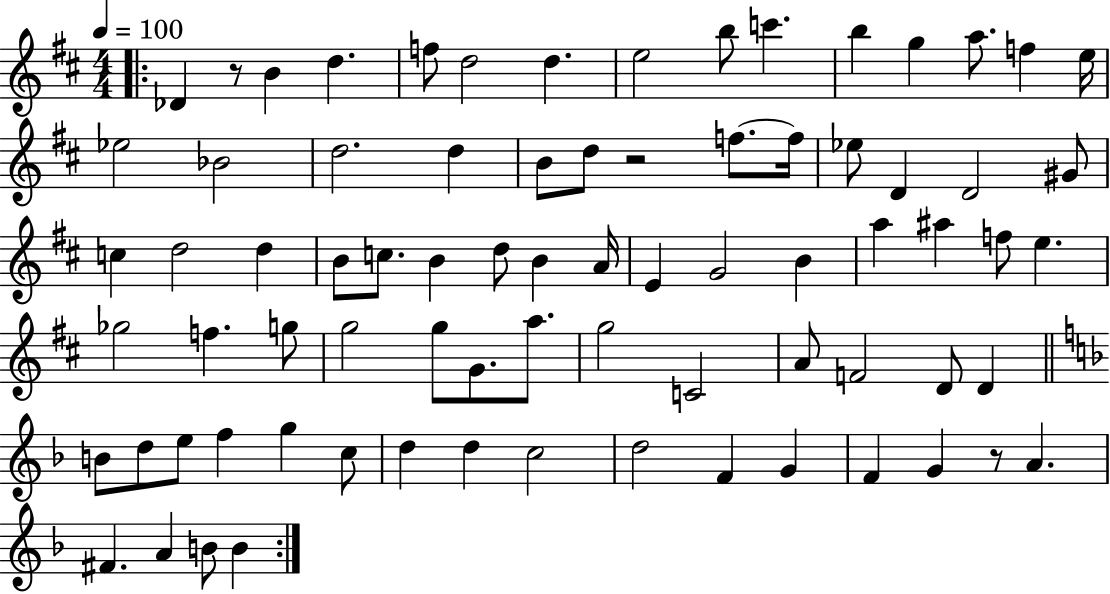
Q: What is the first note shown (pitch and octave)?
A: Db4